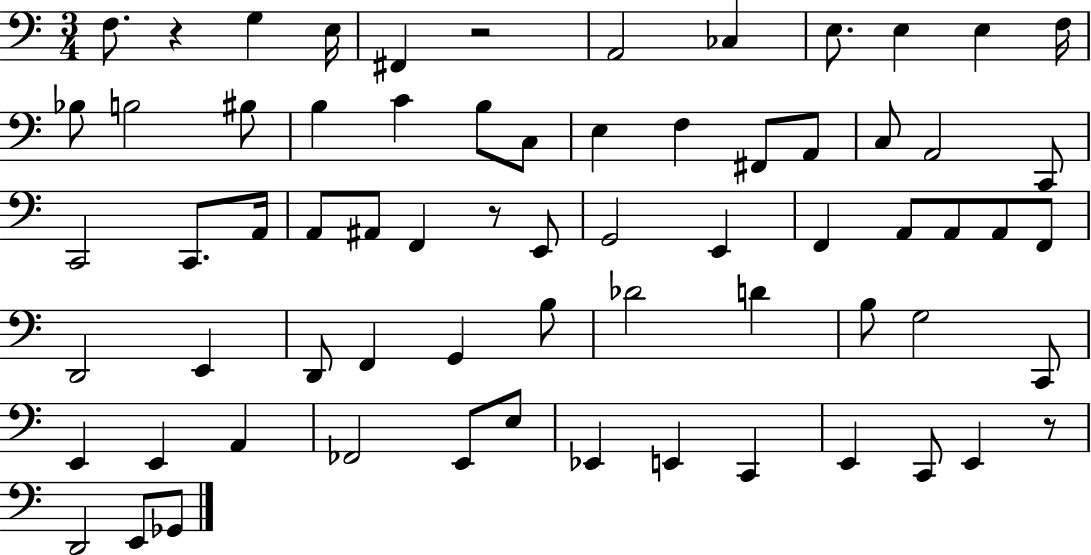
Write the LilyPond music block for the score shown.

{
  \clef bass
  \numericTimeSignature
  \time 3/4
  \key c \major
  f8. r4 g4 e16 | fis,4 r2 | a,2 ces4 | e8. e4 e4 f16 | \break bes8 b2 bis8 | b4 c'4 b8 c8 | e4 f4 fis,8 a,8 | c8 a,2 c,8 | \break c,2 c,8. a,16 | a,8 ais,8 f,4 r8 e,8 | g,2 e,4 | f,4 a,8 a,8 a,8 f,8 | \break d,2 e,4 | d,8 f,4 g,4 b8 | des'2 d'4 | b8 g2 c,8 | \break e,4 e,4 a,4 | fes,2 e,8 e8 | ees,4 e,4 c,4 | e,4 c,8 e,4 r8 | \break d,2 e,8 ges,8 | \bar "|."
}